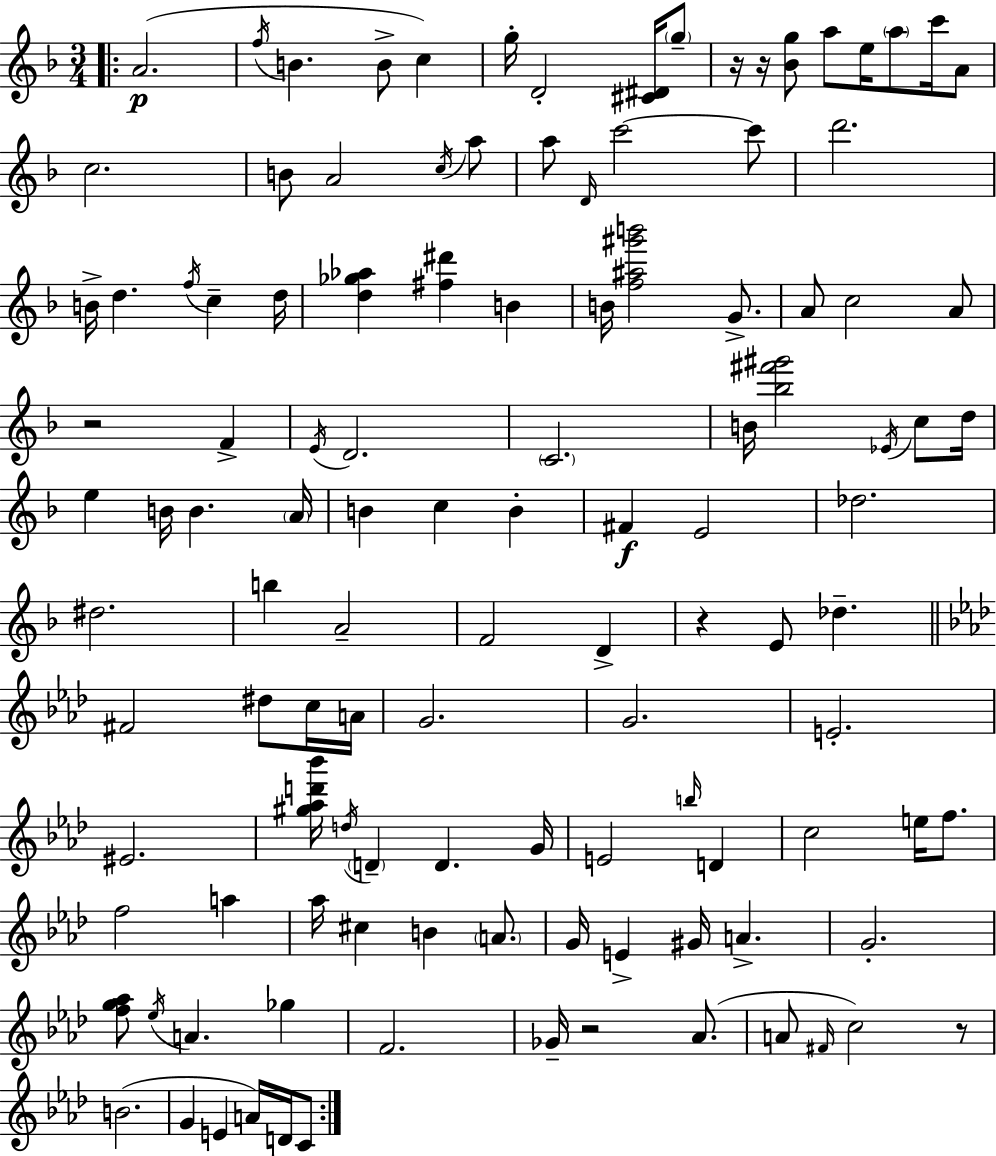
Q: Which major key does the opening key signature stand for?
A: F major